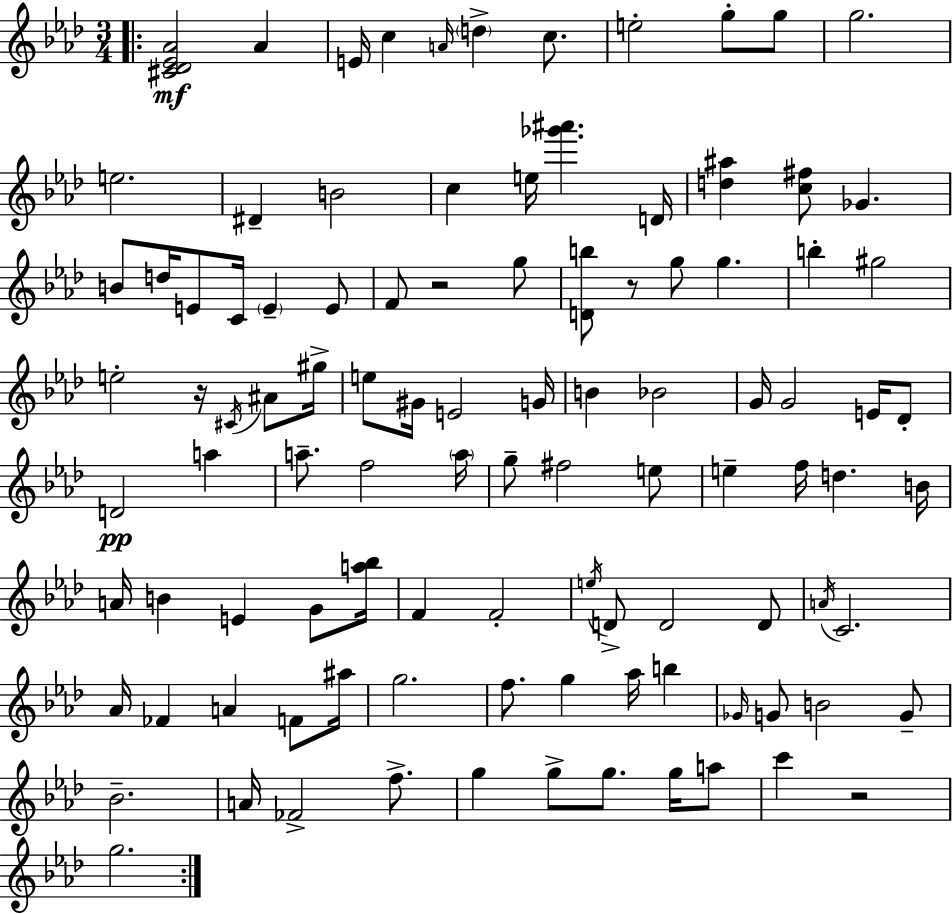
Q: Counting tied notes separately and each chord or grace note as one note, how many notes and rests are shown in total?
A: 102